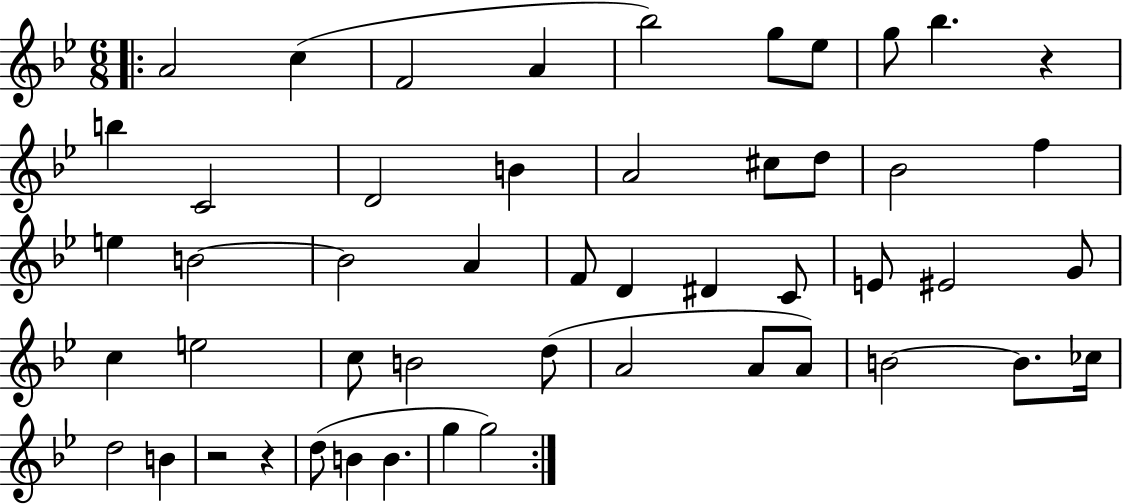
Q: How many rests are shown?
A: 3